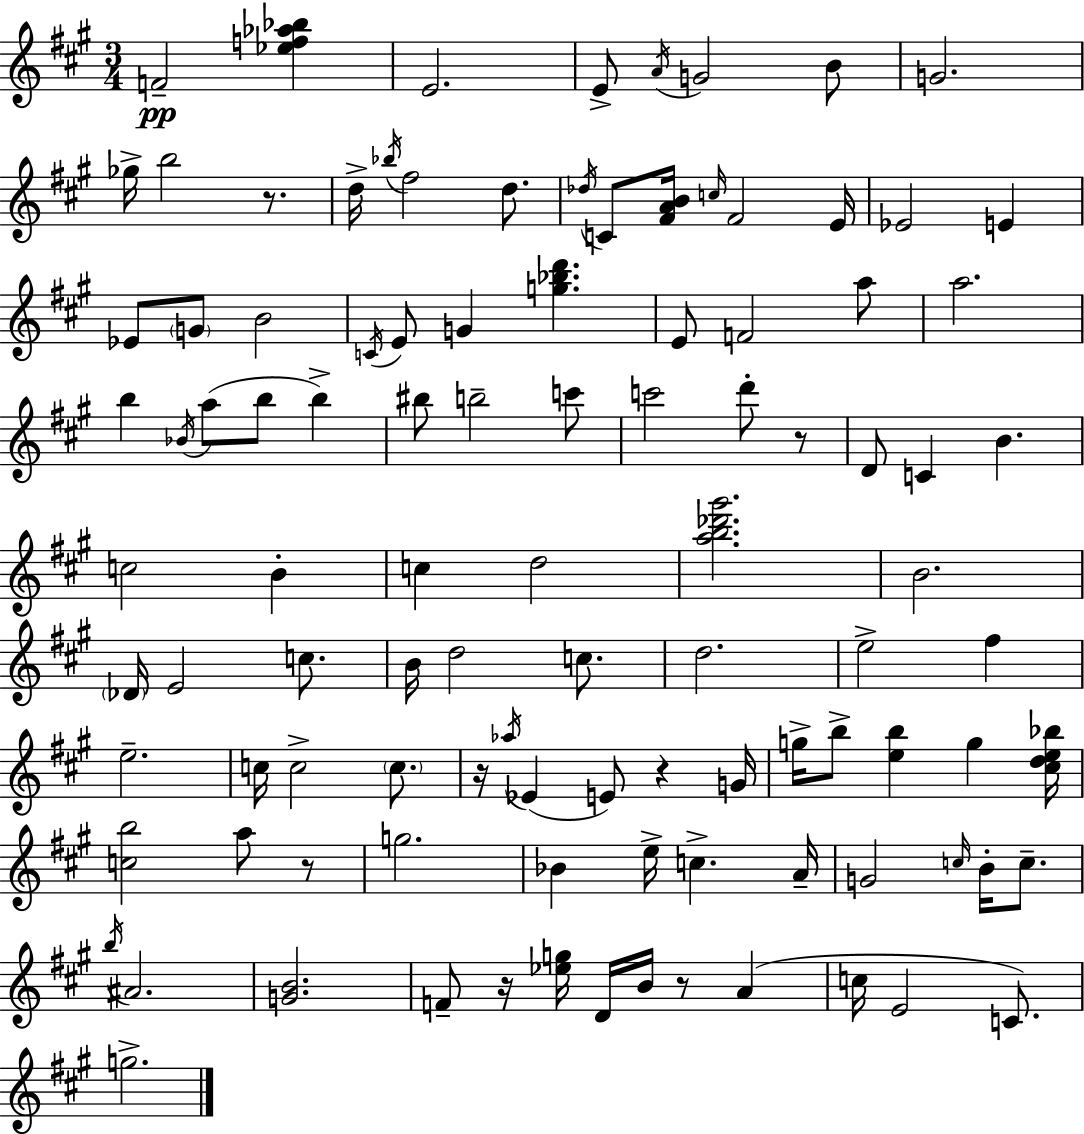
F4/h [Eb5,F5,Ab5,Bb5]/q E4/h. E4/e {A4/s} G4/h B4/e G4/h. Gb5/s B5/h R/e. D5/s {Bb5/s} F#5/h D5/e. {Db5/s} C4/e [F#4,A4,B4]/s {C5/s} F#4/h E4/s Eb4/h E4/q Eb4/e G4/e B4/h {C4/s} E4/e G4/q [G5,Bb5,D6]/q. E4/e F4/h A5/e A5/h. B5/q {Bb4/s} A5/e B5/e B5/q B#5/e B5/h C6/e C6/h D6/e R/e D4/e C4/q B4/q. C5/h B4/q C5/q D5/h [A5,B5,Db6,G#6]/h. B4/h. Db4/s E4/h C5/e. B4/s D5/h C5/e. D5/h. E5/h F#5/q E5/h. C5/s C5/h C5/e. R/s {Ab5/s} Eb4/q E4/e R/q G4/s G5/s B5/e [E5,B5]/q G5/q [C#5,D5,E5,Bb5]/s [C5,B5]/h A5/e R/e G5/h. Bb4/q E5/s C5/q. A4/s G4/h {C5/s} B4/s C5/e. {B5/s} A#4/h. [G4,B4]/h. F4/e R/s [Eb5,G5]/s D4/s B4/s R/e A4/q C5/s E4/h C4/e. G5/h.